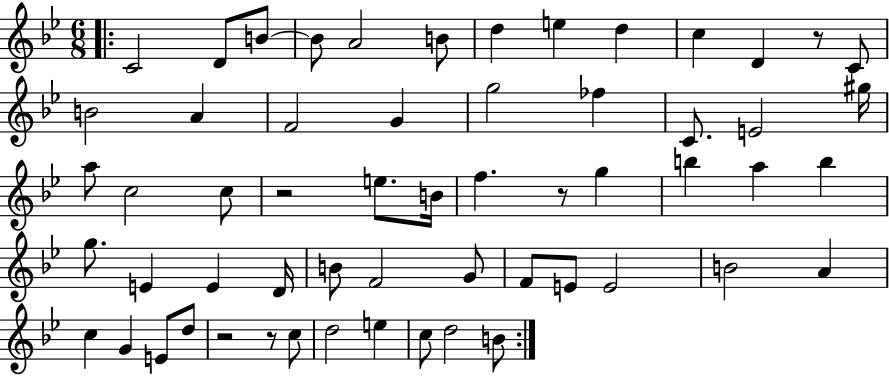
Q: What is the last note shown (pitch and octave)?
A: B4